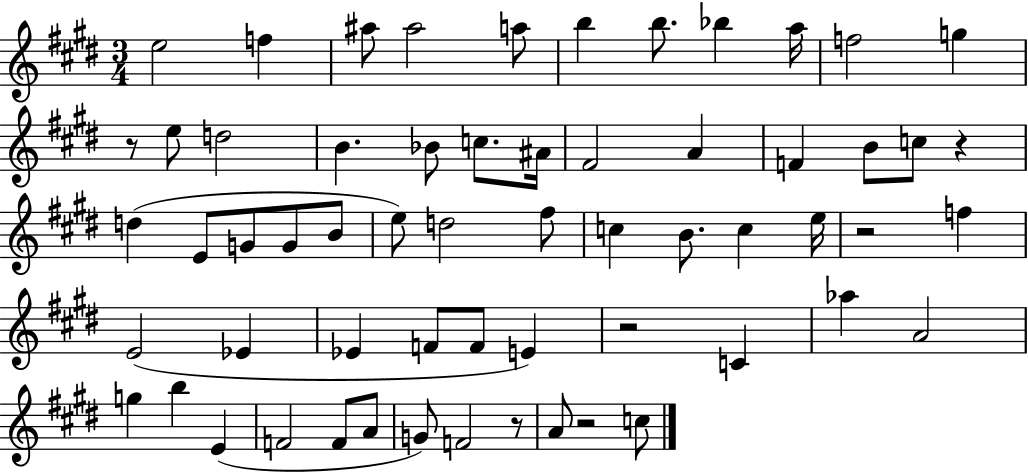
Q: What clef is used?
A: treble